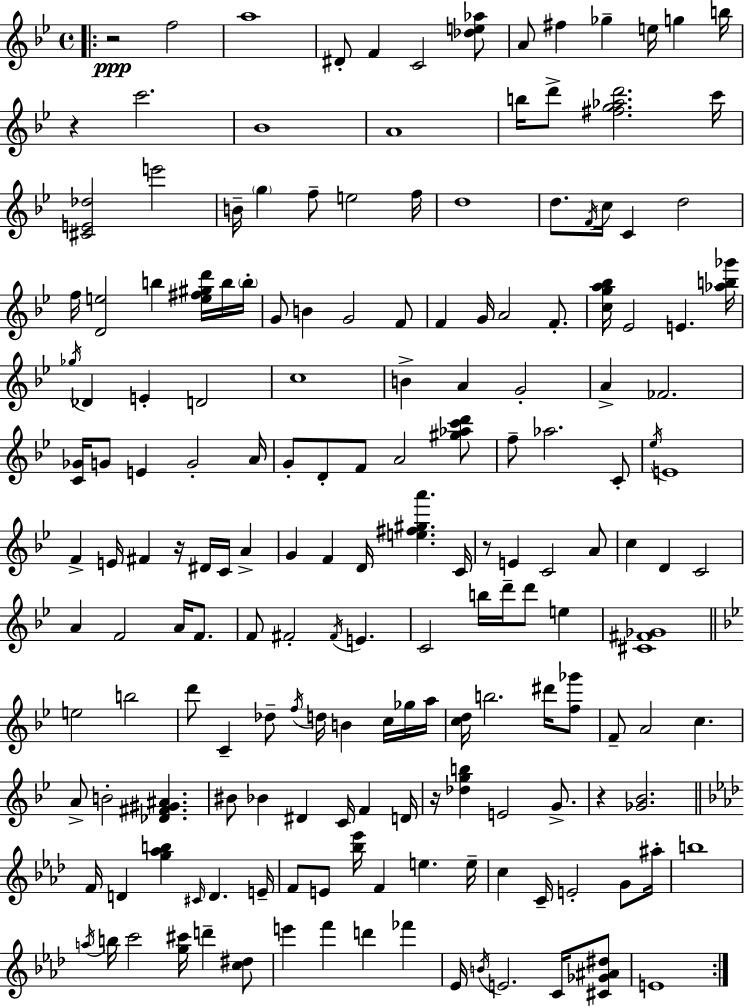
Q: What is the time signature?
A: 4/4